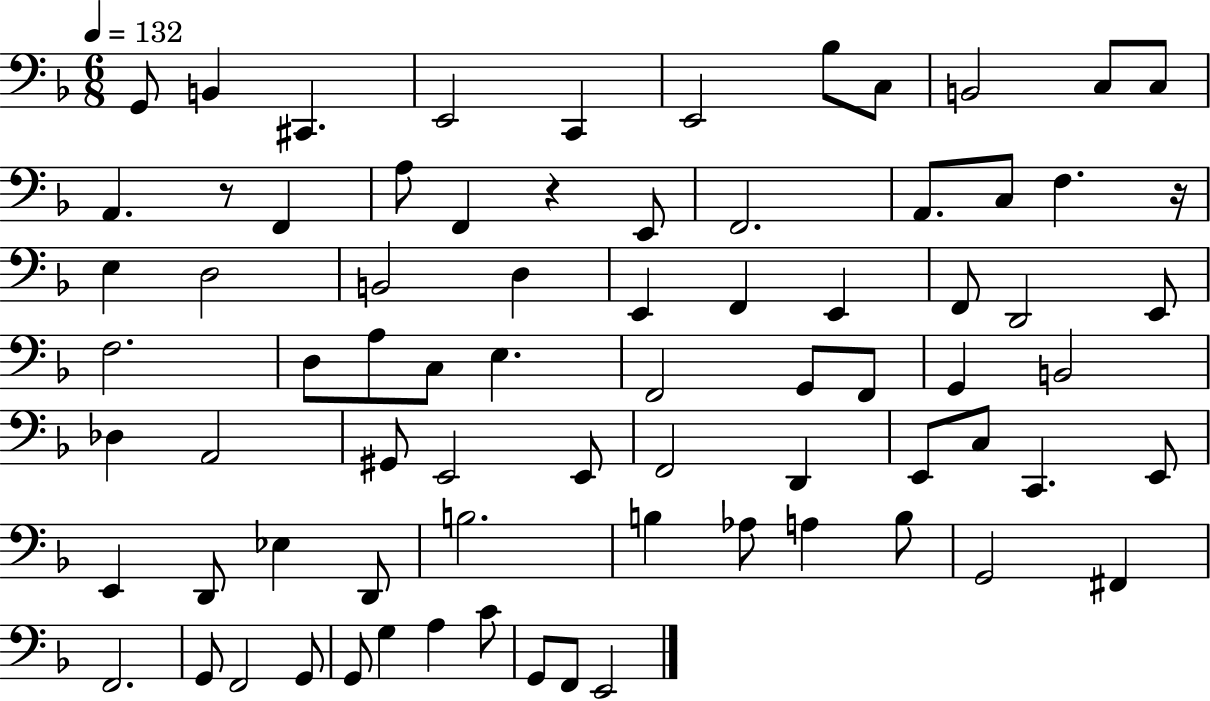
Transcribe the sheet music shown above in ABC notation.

X:1
T:
M:6/8
L:1/8
Q:1/4=132
K:F clef=bass
G,, =B,,2 ^C,,3 | E,,4 C,,2 | E,,4 B, C, | =B,,4 C, C, |
A,,3 z F,,2 | A, F,,2 z2 E,, | F,,6 | A,,3/2 C, F,3 z/2 |
E,2 D,4 | =B,,4 D,2 | E,,2 F,,2 E,,2 | F,, D,,4 E,, |
F,6 | D, A, C, E,3 | F,,4 G,, F,, | G,,2 =B,,4 |
_D,2 A,,4 | ^G,, E,,4 E,, | F,,4 D,,2 | E,, C, C,,3 E,, |
E,,2 D,, _E,2 D,, | =B,6 | =B,2 _A, =A,2 =B, | G,,4 ^F,,2 |
F,,6 | G,, F,,4 G,, | G,, G,2 A,2 C | G,, F,, E,,4 |]